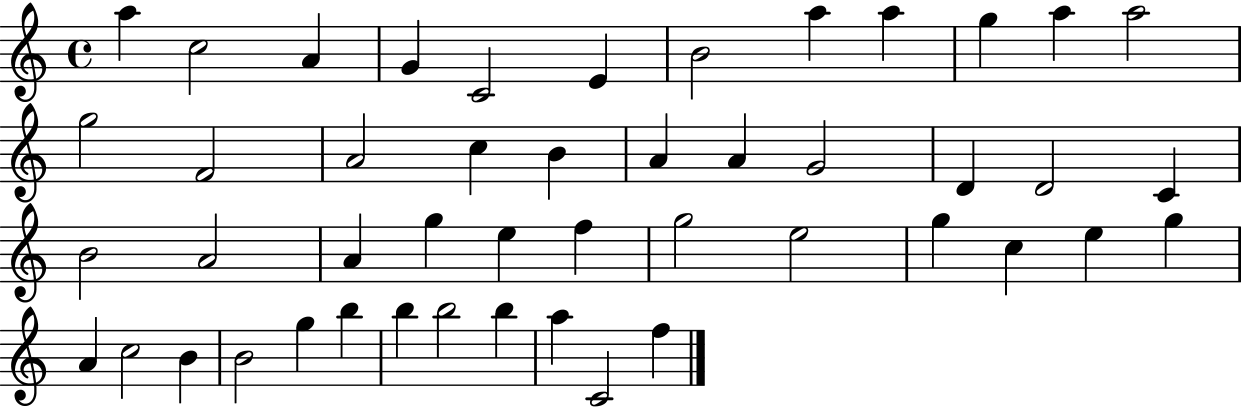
{
  \clef treble
  \time 4/4
  \defaultTimeSignature
  \key c \major
  a''4 c''2 a'4 | g'4 c'2 e'4 | b'2 a''4 a''4 | g''4 a''4 a''2 | \break g''2 f'2 | a'2 c''4 b'4 | a'4 a'4 g'2 | d'4 d'2 c'4 | \break b'2 a'2 | a'4 g''4 e''4 f''4 | g''2 e''2 | g''4 c''4 e''4 g''4 | \break a'4 c''2 b'4 | b'2 g''4 b''4 | b''4 b''2 b''4 | a''4 c'2 f''4 | \break \bar "|."
}